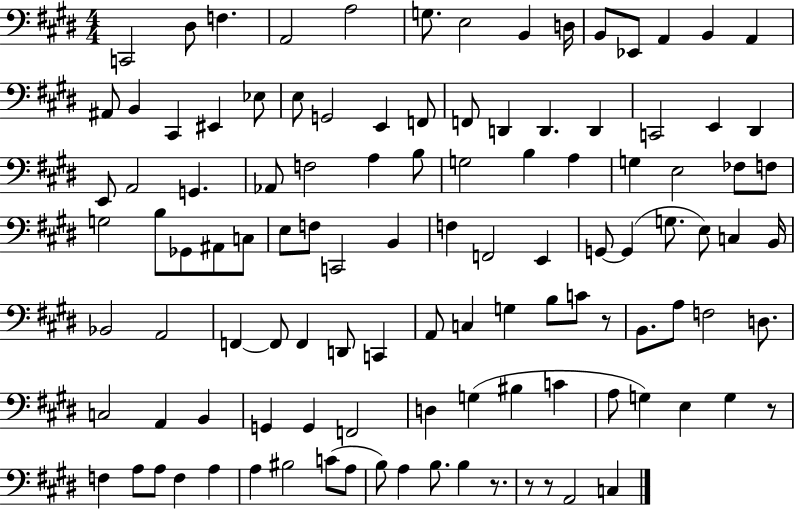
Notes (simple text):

C2/h D#3/e F3/q. A2/h A3/h G3/e. E3/h B2/q D3/s B2/e Eb2/e A2/q B2/q A2/q A#2/e B2/q C#2/q E#2/q Eb3/e E3/e G2/h E2/q F2/e F2/e D2/q D2/q. D2/q C2/h E2/q D#2/q E2/e A2/h G2/q. Ab2/e F3/h A3/q B3/e G3/h B3/q A3/q G3/q E3/h Fb3/e F3/e G3/h B3/e Gb2/e A#2/e C3/e E3/e F3/e C2/h B2/q F3/q F2/h E2/q G2/e G2/q G3/e. E3/e C3/q B2/s Bb2/h A2/h F2/q F2/e F2/q D2/e C2/q A2/e C3/q G3/q B3/e C4/e R/e B2/e. A3/e F3/h D3/e. C3/h A2/q B2/q G2/q G2/q F2/h D3/q G3/q B#3/q C4/q A3/e G3/q E3/q G3/q R/e F3/q A3/e A3/e F3/q A3/q A3/q B#3/h C4/e A3/e B3/e A3/q B3/e. B3/q R/e. R/e R/e A2/h C3/q